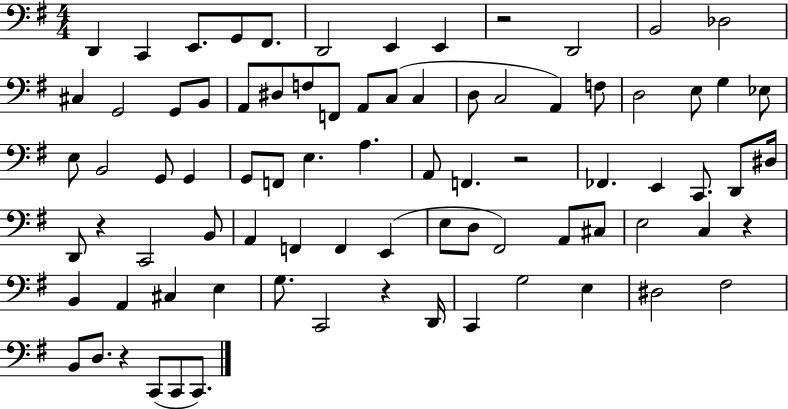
D2/q C2/q E2/e. G2/e F#2/e. D2/h E2/q E2/q R/h D2/h B2/h Db3/h C#3/q G2/h G2/e B2/e A2/e D#3/e F3/e F2/e A2/e C3/e C3/q D3/e C3/h A2/q F3/e D3/h E3/e G3/q Eb3/e E3/e B2/h G2/e G2/q G2/e F2/e E3/q. A3/q. A2/e F2/q. R/h Fb2/q. E2/q C2/e. D2/e D#3/s D2/e R/q C2/h B2/e A2/q F2/q F2/q E2/q E3/e D3/e F#2/h A2/e C#3/e E3/h C3/q R/q B2/q A2/q C#3/q E3/q G3/e. C2/h R/q D2/s C2/q G3/h E3/q D#3/h F#3/h B2/e D3/e. R/q C2/e C2/e C2/e.